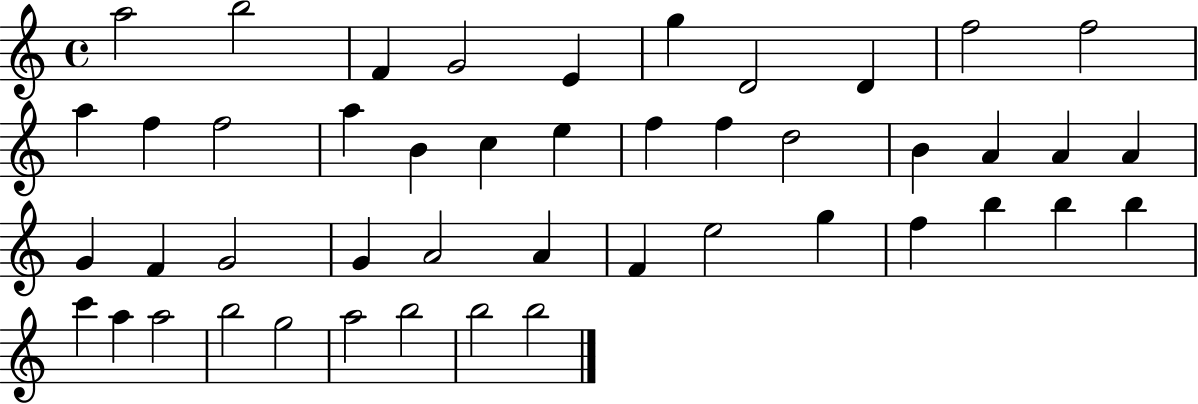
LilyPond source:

{
  \clef treble
  \time 4/4
  \defaultTimeSignature
  \key c \major
  a''2 b''2 | f'4 g'2 e'4 | g''4 d'2 d'4 | f''2 f''2 | \break a''4 f''4 f''2 | a''4 b'4 c''4 e''4 | f''4 f''4 d''2 | b'4 a'4 a'4 a'4 | \break g'4 f'4 g'2 | g'4 a'2 a'4 | f'4 e''2 g''4 | f''4 b''4 b''4 b''4 | \break c'''4 a''4 a''2 | b''2 g''2 | a''2 b''2 | b''2 b''2 | \break \bar "|."
}